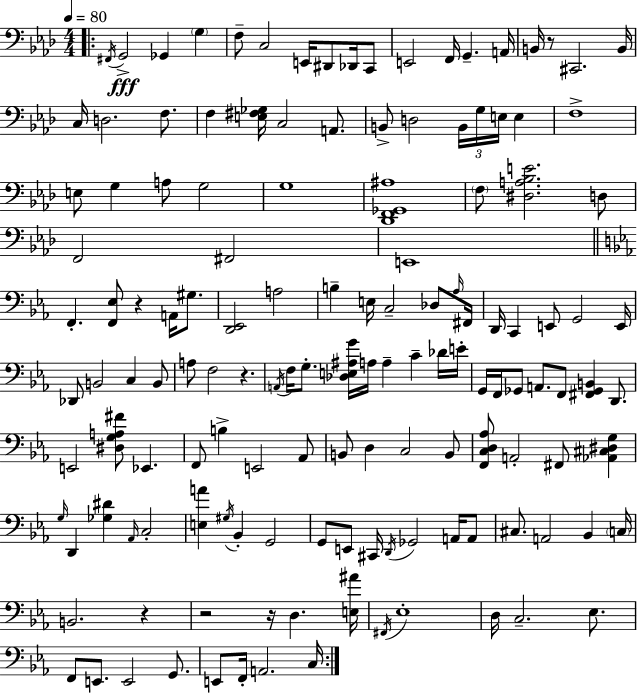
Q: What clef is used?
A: bass